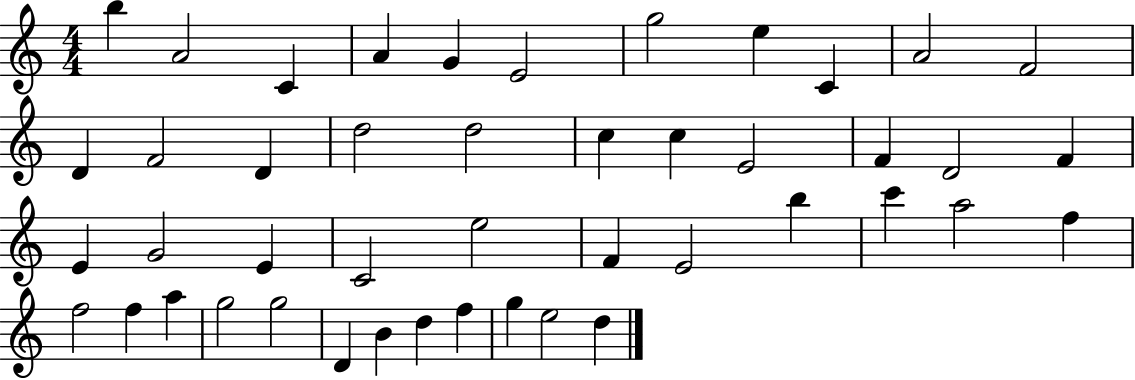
B5/q A4/h C4/q A4/q G4/q E4/h G5/h E5/q C4/q A4/h F4/h D4/q F4/h D4/q D5/h D5/h C5/q C5/q E4/h F4/q D4/h F4/q E4/q G4/h E4/q C4/h E5/h F4/q E4/h B5/q C6/q A5/h F5/q F5/h F5/q A5/q G5/h G5/h D4/q B4/q D5/q F5/q G5/q E5/h D5/q